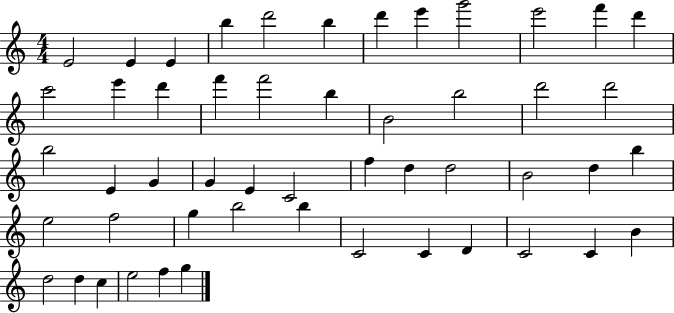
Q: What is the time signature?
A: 4/4